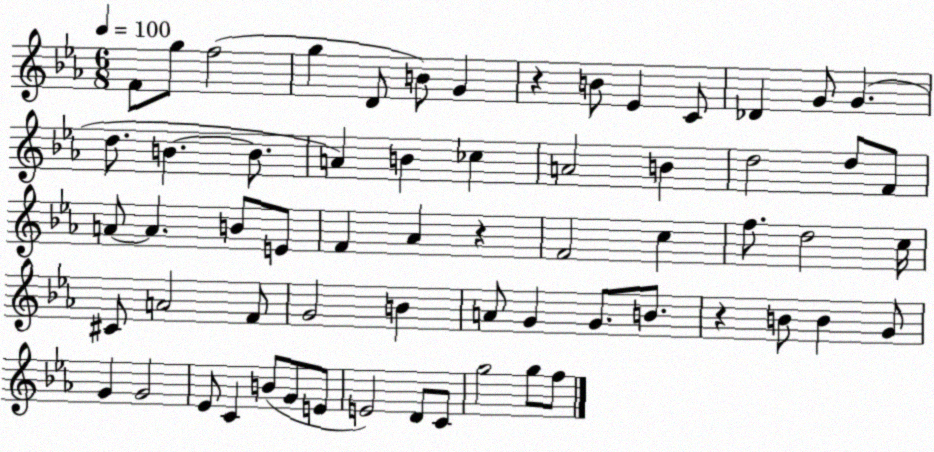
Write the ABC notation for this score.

X:1
T:
M:6/8
L:1/8
Q:1/4=100
K:Eb
F g (f4 | g2 D =B) G2 | z2 =B E2 C | _D2 G (G3 |
d3/2 =B3- =B3/2 | =A2) =B2 _c2 | =A4 =B2 | d4 d F |
=A- =A3 =B =E | F2 A2 z2 | F4 c2 | f3/2 d4 c/2 |
^C =A4 F | G4 =B2 | =A G2 G3/2 =B3/2 | z2 =B =B2 G |
G2 G4 | E C2 (=B G =E | =E4) D C | g4 g f |]